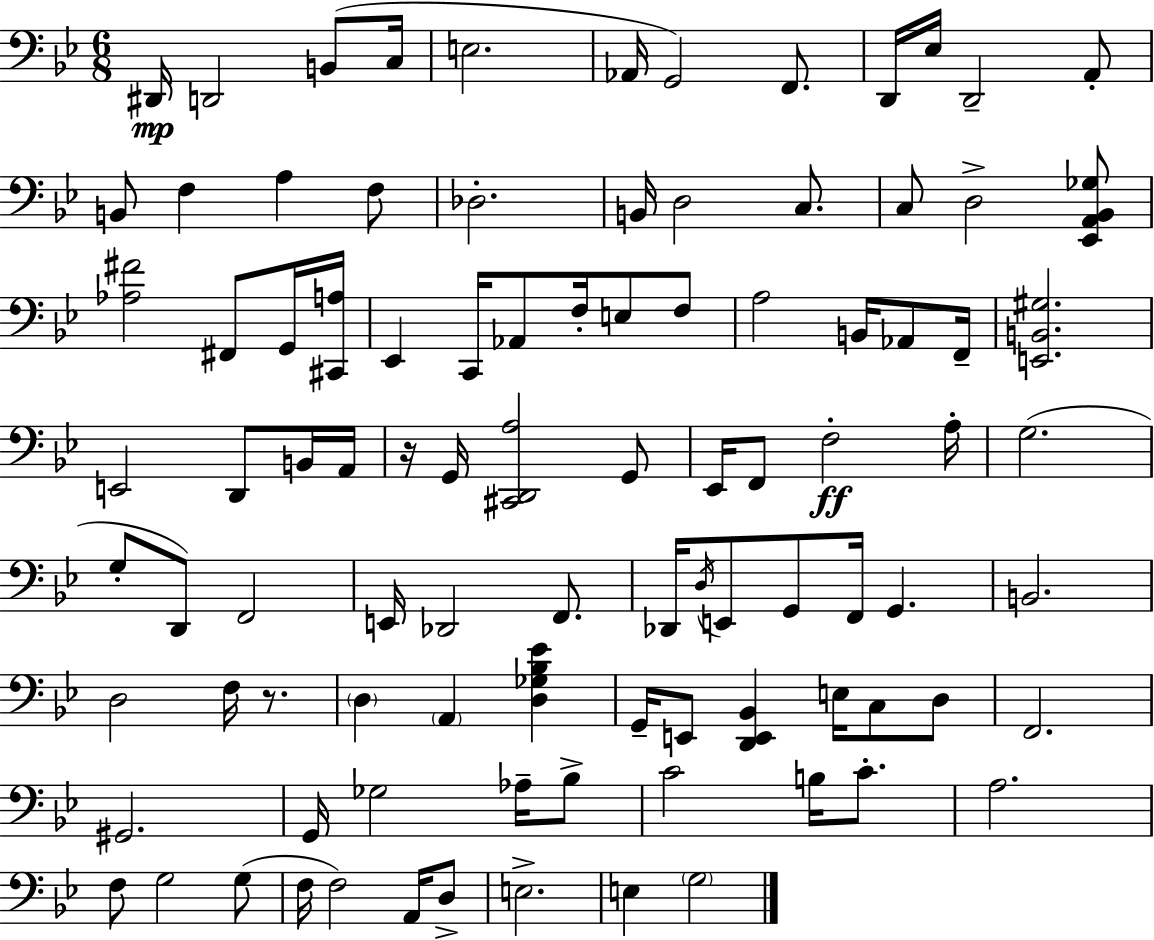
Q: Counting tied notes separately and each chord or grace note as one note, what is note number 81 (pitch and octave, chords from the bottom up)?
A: C4